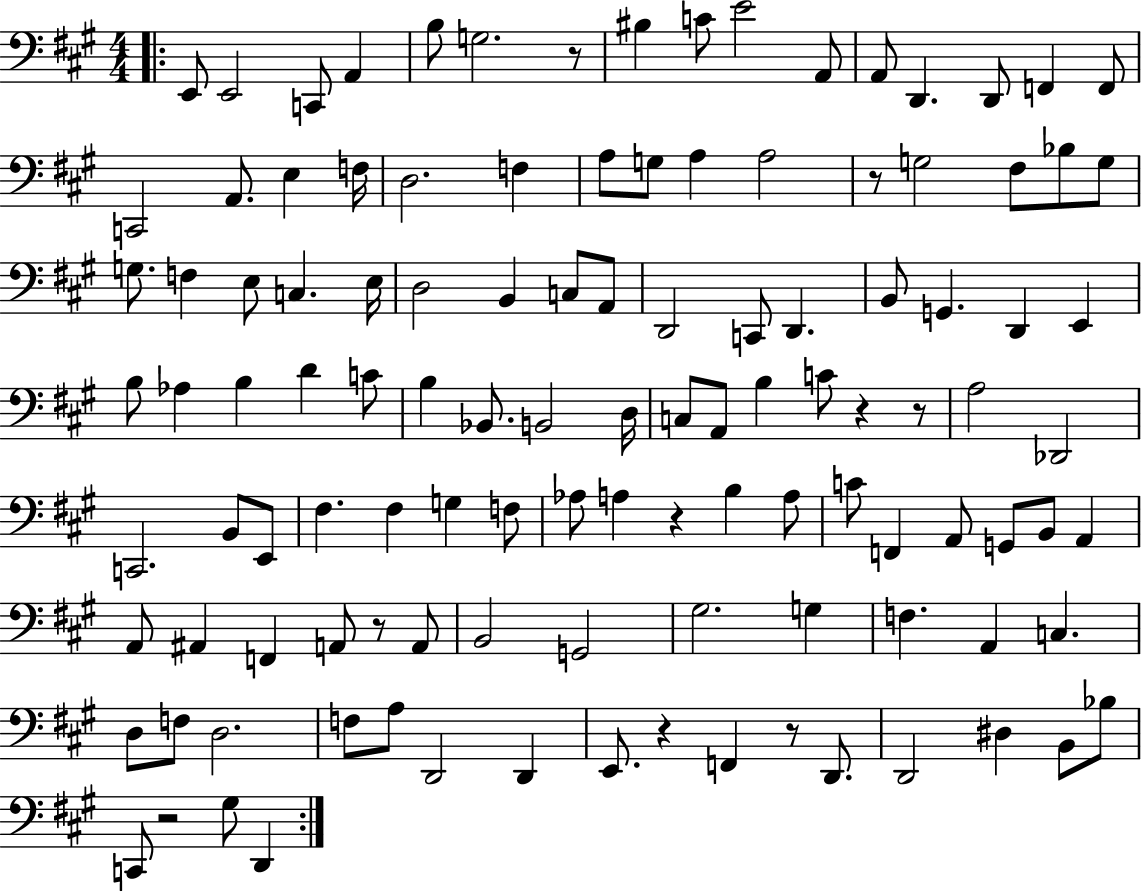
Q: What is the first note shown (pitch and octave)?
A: E2